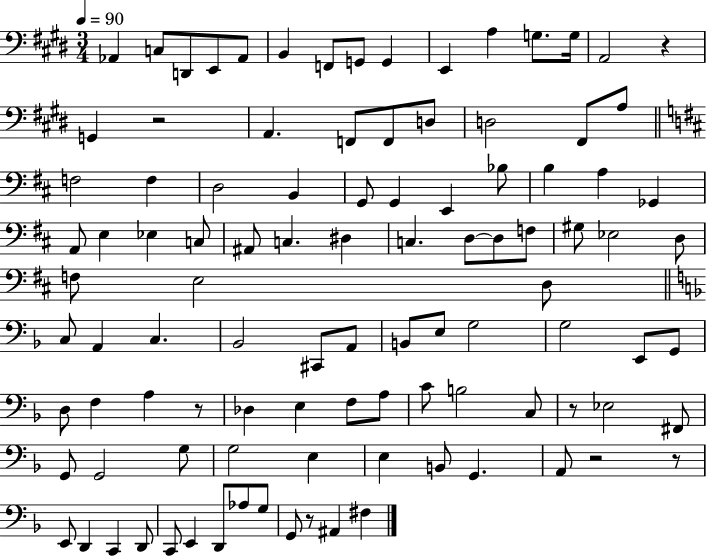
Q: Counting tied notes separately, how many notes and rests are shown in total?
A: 102